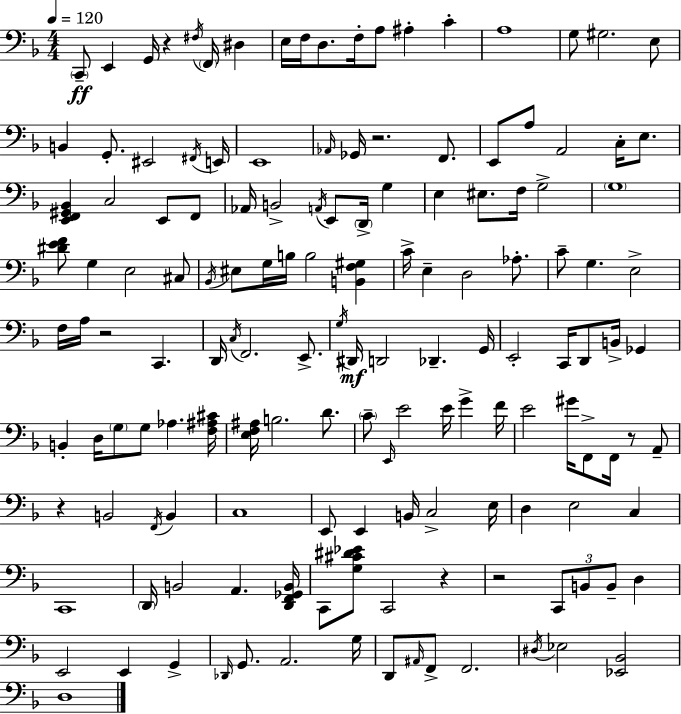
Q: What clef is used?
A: bass